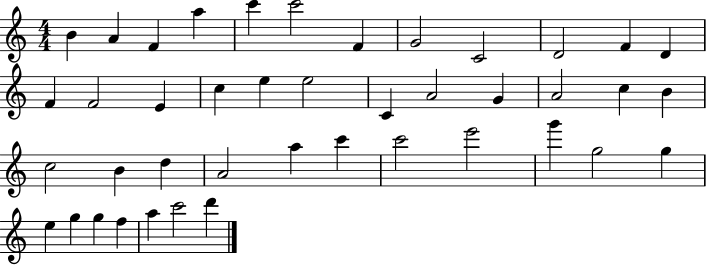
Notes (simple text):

B4/q A4/q F4/q A5/q C6/q C6/h F4/q G4/h C4/h D4/h F4/q D4/q F4/q F4/h E4/q C5/q E5/q E5/h C4/q A4/h G4/q A4/h C5/q B4/q C5/h B4/q D5/q A4/h A5/q C6/q C6/h E6/h G6/q G5/h G5/q E5/q G5/q G5/q F5/q A5/q C6/h D6/q